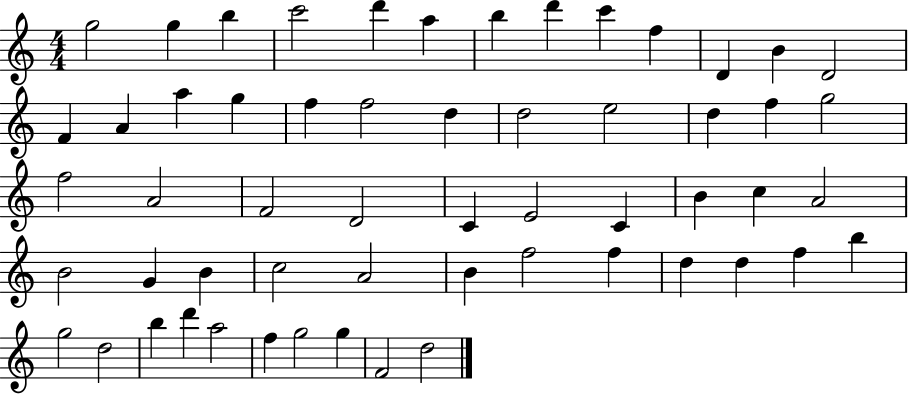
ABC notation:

X:1
T:
M:4/4
L:1/8
K:C
g4 g2 b2 | c'4 d'2 a2 | b2 d'2 c'2 f2 | D2 B2 D4 |
F2 A2 a2 g2 | f2 f4 d2 | d4 e4 | d2 f2 g4 |
f4 A4 | F4 D4 | C2 E4 C2 | B2 c2 A4 |
B4 G2 B2 | c4 A4 | B2 f4 f2 | d2 d2 f2 b2 |
g4 d4 | b2 d'2 a4 | f2 g4 g2 | F4 d4 |]